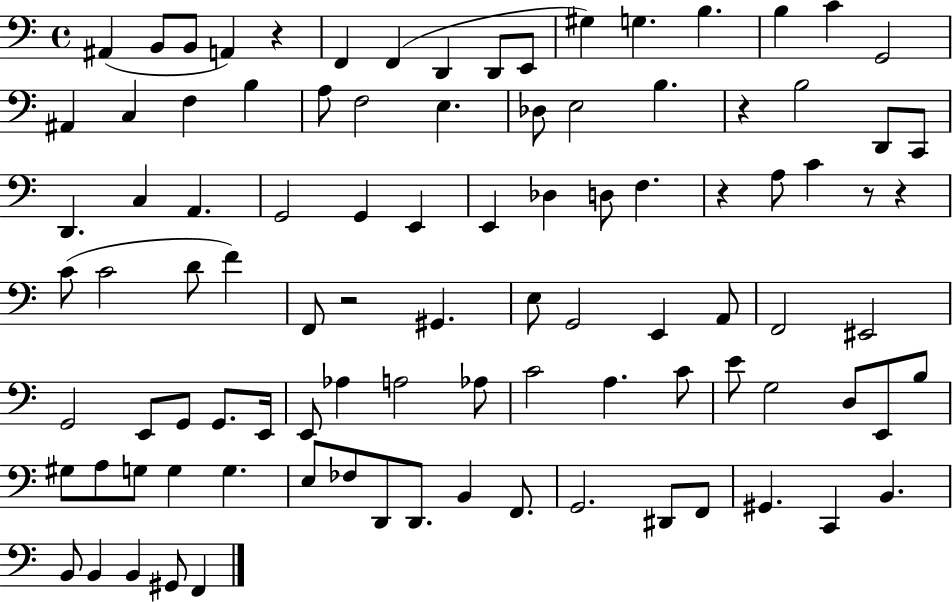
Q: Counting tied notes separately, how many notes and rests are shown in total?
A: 97